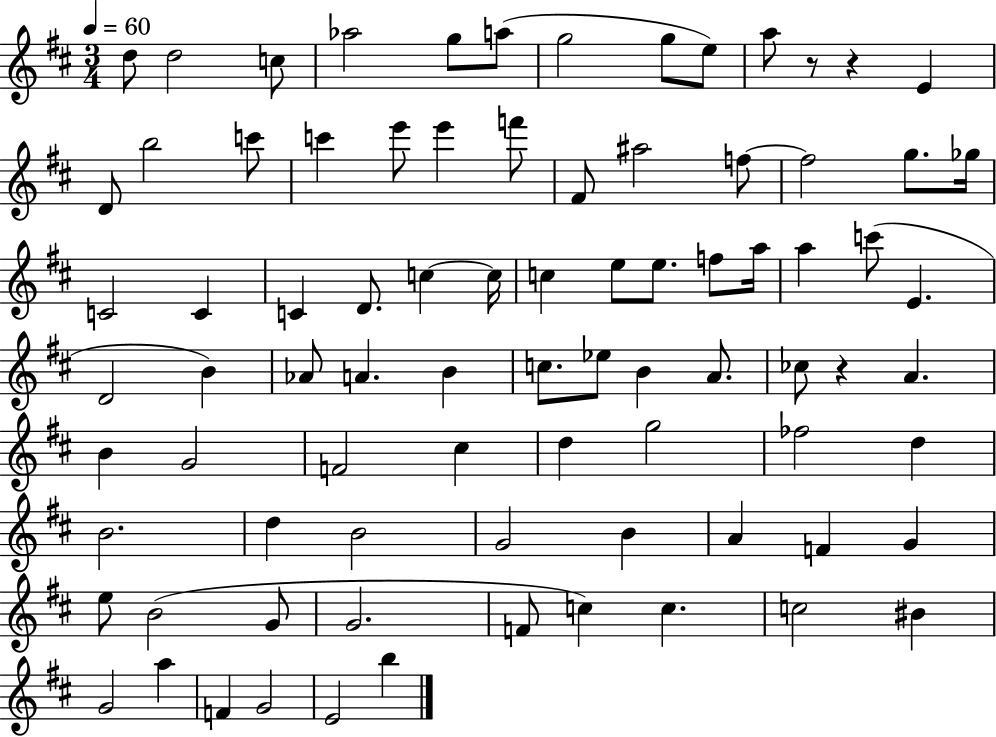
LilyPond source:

{
  \clef treble
  \numericTimeSignature
  \time 3/4
  \key d \major
  \tempo 4 = 60
  d''8 d''2 c''8 | aes''2 g''8 a''8( | g''2 g''8 e''8) | a''8 r8 r4 e'4 | \break d'8 b''2 c'''8 | c'''4 e'''8 e'''4 f'''8 | fis'8 ais''2 f''8~ | f''2 g''8. ges''16 | \break c'2 c'4 | c'4 d'8. c''4~ c''16 | c''4 e''8 e''8. f''8 a''16 | a''4 c'''8( e'4. | \break d'2 b'4) | aes'8 a'4. b'4 | c''8. ees''8 b'4 a'8. | ces''8 r4 a'4. | \break b'4 g'2 | f'2 cis''4 | d''4 g''2 | fes''2 d''4 | \break b'2. | d''4 b'2 | g'2 b'4 | a'4 f'4 g'4 | \break e''8 b'2( g'8 | g'2. | f'8 c''4) c''4. | c''2 bis'4 | \break g'2 a''4 | f'4 g'2 | e'2 b''4 | \bar "|."
}